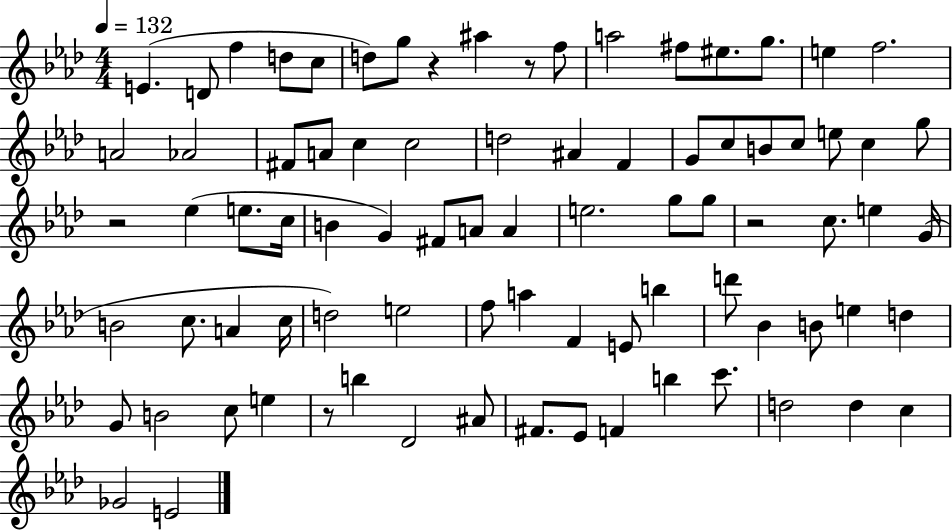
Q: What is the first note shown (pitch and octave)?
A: E4